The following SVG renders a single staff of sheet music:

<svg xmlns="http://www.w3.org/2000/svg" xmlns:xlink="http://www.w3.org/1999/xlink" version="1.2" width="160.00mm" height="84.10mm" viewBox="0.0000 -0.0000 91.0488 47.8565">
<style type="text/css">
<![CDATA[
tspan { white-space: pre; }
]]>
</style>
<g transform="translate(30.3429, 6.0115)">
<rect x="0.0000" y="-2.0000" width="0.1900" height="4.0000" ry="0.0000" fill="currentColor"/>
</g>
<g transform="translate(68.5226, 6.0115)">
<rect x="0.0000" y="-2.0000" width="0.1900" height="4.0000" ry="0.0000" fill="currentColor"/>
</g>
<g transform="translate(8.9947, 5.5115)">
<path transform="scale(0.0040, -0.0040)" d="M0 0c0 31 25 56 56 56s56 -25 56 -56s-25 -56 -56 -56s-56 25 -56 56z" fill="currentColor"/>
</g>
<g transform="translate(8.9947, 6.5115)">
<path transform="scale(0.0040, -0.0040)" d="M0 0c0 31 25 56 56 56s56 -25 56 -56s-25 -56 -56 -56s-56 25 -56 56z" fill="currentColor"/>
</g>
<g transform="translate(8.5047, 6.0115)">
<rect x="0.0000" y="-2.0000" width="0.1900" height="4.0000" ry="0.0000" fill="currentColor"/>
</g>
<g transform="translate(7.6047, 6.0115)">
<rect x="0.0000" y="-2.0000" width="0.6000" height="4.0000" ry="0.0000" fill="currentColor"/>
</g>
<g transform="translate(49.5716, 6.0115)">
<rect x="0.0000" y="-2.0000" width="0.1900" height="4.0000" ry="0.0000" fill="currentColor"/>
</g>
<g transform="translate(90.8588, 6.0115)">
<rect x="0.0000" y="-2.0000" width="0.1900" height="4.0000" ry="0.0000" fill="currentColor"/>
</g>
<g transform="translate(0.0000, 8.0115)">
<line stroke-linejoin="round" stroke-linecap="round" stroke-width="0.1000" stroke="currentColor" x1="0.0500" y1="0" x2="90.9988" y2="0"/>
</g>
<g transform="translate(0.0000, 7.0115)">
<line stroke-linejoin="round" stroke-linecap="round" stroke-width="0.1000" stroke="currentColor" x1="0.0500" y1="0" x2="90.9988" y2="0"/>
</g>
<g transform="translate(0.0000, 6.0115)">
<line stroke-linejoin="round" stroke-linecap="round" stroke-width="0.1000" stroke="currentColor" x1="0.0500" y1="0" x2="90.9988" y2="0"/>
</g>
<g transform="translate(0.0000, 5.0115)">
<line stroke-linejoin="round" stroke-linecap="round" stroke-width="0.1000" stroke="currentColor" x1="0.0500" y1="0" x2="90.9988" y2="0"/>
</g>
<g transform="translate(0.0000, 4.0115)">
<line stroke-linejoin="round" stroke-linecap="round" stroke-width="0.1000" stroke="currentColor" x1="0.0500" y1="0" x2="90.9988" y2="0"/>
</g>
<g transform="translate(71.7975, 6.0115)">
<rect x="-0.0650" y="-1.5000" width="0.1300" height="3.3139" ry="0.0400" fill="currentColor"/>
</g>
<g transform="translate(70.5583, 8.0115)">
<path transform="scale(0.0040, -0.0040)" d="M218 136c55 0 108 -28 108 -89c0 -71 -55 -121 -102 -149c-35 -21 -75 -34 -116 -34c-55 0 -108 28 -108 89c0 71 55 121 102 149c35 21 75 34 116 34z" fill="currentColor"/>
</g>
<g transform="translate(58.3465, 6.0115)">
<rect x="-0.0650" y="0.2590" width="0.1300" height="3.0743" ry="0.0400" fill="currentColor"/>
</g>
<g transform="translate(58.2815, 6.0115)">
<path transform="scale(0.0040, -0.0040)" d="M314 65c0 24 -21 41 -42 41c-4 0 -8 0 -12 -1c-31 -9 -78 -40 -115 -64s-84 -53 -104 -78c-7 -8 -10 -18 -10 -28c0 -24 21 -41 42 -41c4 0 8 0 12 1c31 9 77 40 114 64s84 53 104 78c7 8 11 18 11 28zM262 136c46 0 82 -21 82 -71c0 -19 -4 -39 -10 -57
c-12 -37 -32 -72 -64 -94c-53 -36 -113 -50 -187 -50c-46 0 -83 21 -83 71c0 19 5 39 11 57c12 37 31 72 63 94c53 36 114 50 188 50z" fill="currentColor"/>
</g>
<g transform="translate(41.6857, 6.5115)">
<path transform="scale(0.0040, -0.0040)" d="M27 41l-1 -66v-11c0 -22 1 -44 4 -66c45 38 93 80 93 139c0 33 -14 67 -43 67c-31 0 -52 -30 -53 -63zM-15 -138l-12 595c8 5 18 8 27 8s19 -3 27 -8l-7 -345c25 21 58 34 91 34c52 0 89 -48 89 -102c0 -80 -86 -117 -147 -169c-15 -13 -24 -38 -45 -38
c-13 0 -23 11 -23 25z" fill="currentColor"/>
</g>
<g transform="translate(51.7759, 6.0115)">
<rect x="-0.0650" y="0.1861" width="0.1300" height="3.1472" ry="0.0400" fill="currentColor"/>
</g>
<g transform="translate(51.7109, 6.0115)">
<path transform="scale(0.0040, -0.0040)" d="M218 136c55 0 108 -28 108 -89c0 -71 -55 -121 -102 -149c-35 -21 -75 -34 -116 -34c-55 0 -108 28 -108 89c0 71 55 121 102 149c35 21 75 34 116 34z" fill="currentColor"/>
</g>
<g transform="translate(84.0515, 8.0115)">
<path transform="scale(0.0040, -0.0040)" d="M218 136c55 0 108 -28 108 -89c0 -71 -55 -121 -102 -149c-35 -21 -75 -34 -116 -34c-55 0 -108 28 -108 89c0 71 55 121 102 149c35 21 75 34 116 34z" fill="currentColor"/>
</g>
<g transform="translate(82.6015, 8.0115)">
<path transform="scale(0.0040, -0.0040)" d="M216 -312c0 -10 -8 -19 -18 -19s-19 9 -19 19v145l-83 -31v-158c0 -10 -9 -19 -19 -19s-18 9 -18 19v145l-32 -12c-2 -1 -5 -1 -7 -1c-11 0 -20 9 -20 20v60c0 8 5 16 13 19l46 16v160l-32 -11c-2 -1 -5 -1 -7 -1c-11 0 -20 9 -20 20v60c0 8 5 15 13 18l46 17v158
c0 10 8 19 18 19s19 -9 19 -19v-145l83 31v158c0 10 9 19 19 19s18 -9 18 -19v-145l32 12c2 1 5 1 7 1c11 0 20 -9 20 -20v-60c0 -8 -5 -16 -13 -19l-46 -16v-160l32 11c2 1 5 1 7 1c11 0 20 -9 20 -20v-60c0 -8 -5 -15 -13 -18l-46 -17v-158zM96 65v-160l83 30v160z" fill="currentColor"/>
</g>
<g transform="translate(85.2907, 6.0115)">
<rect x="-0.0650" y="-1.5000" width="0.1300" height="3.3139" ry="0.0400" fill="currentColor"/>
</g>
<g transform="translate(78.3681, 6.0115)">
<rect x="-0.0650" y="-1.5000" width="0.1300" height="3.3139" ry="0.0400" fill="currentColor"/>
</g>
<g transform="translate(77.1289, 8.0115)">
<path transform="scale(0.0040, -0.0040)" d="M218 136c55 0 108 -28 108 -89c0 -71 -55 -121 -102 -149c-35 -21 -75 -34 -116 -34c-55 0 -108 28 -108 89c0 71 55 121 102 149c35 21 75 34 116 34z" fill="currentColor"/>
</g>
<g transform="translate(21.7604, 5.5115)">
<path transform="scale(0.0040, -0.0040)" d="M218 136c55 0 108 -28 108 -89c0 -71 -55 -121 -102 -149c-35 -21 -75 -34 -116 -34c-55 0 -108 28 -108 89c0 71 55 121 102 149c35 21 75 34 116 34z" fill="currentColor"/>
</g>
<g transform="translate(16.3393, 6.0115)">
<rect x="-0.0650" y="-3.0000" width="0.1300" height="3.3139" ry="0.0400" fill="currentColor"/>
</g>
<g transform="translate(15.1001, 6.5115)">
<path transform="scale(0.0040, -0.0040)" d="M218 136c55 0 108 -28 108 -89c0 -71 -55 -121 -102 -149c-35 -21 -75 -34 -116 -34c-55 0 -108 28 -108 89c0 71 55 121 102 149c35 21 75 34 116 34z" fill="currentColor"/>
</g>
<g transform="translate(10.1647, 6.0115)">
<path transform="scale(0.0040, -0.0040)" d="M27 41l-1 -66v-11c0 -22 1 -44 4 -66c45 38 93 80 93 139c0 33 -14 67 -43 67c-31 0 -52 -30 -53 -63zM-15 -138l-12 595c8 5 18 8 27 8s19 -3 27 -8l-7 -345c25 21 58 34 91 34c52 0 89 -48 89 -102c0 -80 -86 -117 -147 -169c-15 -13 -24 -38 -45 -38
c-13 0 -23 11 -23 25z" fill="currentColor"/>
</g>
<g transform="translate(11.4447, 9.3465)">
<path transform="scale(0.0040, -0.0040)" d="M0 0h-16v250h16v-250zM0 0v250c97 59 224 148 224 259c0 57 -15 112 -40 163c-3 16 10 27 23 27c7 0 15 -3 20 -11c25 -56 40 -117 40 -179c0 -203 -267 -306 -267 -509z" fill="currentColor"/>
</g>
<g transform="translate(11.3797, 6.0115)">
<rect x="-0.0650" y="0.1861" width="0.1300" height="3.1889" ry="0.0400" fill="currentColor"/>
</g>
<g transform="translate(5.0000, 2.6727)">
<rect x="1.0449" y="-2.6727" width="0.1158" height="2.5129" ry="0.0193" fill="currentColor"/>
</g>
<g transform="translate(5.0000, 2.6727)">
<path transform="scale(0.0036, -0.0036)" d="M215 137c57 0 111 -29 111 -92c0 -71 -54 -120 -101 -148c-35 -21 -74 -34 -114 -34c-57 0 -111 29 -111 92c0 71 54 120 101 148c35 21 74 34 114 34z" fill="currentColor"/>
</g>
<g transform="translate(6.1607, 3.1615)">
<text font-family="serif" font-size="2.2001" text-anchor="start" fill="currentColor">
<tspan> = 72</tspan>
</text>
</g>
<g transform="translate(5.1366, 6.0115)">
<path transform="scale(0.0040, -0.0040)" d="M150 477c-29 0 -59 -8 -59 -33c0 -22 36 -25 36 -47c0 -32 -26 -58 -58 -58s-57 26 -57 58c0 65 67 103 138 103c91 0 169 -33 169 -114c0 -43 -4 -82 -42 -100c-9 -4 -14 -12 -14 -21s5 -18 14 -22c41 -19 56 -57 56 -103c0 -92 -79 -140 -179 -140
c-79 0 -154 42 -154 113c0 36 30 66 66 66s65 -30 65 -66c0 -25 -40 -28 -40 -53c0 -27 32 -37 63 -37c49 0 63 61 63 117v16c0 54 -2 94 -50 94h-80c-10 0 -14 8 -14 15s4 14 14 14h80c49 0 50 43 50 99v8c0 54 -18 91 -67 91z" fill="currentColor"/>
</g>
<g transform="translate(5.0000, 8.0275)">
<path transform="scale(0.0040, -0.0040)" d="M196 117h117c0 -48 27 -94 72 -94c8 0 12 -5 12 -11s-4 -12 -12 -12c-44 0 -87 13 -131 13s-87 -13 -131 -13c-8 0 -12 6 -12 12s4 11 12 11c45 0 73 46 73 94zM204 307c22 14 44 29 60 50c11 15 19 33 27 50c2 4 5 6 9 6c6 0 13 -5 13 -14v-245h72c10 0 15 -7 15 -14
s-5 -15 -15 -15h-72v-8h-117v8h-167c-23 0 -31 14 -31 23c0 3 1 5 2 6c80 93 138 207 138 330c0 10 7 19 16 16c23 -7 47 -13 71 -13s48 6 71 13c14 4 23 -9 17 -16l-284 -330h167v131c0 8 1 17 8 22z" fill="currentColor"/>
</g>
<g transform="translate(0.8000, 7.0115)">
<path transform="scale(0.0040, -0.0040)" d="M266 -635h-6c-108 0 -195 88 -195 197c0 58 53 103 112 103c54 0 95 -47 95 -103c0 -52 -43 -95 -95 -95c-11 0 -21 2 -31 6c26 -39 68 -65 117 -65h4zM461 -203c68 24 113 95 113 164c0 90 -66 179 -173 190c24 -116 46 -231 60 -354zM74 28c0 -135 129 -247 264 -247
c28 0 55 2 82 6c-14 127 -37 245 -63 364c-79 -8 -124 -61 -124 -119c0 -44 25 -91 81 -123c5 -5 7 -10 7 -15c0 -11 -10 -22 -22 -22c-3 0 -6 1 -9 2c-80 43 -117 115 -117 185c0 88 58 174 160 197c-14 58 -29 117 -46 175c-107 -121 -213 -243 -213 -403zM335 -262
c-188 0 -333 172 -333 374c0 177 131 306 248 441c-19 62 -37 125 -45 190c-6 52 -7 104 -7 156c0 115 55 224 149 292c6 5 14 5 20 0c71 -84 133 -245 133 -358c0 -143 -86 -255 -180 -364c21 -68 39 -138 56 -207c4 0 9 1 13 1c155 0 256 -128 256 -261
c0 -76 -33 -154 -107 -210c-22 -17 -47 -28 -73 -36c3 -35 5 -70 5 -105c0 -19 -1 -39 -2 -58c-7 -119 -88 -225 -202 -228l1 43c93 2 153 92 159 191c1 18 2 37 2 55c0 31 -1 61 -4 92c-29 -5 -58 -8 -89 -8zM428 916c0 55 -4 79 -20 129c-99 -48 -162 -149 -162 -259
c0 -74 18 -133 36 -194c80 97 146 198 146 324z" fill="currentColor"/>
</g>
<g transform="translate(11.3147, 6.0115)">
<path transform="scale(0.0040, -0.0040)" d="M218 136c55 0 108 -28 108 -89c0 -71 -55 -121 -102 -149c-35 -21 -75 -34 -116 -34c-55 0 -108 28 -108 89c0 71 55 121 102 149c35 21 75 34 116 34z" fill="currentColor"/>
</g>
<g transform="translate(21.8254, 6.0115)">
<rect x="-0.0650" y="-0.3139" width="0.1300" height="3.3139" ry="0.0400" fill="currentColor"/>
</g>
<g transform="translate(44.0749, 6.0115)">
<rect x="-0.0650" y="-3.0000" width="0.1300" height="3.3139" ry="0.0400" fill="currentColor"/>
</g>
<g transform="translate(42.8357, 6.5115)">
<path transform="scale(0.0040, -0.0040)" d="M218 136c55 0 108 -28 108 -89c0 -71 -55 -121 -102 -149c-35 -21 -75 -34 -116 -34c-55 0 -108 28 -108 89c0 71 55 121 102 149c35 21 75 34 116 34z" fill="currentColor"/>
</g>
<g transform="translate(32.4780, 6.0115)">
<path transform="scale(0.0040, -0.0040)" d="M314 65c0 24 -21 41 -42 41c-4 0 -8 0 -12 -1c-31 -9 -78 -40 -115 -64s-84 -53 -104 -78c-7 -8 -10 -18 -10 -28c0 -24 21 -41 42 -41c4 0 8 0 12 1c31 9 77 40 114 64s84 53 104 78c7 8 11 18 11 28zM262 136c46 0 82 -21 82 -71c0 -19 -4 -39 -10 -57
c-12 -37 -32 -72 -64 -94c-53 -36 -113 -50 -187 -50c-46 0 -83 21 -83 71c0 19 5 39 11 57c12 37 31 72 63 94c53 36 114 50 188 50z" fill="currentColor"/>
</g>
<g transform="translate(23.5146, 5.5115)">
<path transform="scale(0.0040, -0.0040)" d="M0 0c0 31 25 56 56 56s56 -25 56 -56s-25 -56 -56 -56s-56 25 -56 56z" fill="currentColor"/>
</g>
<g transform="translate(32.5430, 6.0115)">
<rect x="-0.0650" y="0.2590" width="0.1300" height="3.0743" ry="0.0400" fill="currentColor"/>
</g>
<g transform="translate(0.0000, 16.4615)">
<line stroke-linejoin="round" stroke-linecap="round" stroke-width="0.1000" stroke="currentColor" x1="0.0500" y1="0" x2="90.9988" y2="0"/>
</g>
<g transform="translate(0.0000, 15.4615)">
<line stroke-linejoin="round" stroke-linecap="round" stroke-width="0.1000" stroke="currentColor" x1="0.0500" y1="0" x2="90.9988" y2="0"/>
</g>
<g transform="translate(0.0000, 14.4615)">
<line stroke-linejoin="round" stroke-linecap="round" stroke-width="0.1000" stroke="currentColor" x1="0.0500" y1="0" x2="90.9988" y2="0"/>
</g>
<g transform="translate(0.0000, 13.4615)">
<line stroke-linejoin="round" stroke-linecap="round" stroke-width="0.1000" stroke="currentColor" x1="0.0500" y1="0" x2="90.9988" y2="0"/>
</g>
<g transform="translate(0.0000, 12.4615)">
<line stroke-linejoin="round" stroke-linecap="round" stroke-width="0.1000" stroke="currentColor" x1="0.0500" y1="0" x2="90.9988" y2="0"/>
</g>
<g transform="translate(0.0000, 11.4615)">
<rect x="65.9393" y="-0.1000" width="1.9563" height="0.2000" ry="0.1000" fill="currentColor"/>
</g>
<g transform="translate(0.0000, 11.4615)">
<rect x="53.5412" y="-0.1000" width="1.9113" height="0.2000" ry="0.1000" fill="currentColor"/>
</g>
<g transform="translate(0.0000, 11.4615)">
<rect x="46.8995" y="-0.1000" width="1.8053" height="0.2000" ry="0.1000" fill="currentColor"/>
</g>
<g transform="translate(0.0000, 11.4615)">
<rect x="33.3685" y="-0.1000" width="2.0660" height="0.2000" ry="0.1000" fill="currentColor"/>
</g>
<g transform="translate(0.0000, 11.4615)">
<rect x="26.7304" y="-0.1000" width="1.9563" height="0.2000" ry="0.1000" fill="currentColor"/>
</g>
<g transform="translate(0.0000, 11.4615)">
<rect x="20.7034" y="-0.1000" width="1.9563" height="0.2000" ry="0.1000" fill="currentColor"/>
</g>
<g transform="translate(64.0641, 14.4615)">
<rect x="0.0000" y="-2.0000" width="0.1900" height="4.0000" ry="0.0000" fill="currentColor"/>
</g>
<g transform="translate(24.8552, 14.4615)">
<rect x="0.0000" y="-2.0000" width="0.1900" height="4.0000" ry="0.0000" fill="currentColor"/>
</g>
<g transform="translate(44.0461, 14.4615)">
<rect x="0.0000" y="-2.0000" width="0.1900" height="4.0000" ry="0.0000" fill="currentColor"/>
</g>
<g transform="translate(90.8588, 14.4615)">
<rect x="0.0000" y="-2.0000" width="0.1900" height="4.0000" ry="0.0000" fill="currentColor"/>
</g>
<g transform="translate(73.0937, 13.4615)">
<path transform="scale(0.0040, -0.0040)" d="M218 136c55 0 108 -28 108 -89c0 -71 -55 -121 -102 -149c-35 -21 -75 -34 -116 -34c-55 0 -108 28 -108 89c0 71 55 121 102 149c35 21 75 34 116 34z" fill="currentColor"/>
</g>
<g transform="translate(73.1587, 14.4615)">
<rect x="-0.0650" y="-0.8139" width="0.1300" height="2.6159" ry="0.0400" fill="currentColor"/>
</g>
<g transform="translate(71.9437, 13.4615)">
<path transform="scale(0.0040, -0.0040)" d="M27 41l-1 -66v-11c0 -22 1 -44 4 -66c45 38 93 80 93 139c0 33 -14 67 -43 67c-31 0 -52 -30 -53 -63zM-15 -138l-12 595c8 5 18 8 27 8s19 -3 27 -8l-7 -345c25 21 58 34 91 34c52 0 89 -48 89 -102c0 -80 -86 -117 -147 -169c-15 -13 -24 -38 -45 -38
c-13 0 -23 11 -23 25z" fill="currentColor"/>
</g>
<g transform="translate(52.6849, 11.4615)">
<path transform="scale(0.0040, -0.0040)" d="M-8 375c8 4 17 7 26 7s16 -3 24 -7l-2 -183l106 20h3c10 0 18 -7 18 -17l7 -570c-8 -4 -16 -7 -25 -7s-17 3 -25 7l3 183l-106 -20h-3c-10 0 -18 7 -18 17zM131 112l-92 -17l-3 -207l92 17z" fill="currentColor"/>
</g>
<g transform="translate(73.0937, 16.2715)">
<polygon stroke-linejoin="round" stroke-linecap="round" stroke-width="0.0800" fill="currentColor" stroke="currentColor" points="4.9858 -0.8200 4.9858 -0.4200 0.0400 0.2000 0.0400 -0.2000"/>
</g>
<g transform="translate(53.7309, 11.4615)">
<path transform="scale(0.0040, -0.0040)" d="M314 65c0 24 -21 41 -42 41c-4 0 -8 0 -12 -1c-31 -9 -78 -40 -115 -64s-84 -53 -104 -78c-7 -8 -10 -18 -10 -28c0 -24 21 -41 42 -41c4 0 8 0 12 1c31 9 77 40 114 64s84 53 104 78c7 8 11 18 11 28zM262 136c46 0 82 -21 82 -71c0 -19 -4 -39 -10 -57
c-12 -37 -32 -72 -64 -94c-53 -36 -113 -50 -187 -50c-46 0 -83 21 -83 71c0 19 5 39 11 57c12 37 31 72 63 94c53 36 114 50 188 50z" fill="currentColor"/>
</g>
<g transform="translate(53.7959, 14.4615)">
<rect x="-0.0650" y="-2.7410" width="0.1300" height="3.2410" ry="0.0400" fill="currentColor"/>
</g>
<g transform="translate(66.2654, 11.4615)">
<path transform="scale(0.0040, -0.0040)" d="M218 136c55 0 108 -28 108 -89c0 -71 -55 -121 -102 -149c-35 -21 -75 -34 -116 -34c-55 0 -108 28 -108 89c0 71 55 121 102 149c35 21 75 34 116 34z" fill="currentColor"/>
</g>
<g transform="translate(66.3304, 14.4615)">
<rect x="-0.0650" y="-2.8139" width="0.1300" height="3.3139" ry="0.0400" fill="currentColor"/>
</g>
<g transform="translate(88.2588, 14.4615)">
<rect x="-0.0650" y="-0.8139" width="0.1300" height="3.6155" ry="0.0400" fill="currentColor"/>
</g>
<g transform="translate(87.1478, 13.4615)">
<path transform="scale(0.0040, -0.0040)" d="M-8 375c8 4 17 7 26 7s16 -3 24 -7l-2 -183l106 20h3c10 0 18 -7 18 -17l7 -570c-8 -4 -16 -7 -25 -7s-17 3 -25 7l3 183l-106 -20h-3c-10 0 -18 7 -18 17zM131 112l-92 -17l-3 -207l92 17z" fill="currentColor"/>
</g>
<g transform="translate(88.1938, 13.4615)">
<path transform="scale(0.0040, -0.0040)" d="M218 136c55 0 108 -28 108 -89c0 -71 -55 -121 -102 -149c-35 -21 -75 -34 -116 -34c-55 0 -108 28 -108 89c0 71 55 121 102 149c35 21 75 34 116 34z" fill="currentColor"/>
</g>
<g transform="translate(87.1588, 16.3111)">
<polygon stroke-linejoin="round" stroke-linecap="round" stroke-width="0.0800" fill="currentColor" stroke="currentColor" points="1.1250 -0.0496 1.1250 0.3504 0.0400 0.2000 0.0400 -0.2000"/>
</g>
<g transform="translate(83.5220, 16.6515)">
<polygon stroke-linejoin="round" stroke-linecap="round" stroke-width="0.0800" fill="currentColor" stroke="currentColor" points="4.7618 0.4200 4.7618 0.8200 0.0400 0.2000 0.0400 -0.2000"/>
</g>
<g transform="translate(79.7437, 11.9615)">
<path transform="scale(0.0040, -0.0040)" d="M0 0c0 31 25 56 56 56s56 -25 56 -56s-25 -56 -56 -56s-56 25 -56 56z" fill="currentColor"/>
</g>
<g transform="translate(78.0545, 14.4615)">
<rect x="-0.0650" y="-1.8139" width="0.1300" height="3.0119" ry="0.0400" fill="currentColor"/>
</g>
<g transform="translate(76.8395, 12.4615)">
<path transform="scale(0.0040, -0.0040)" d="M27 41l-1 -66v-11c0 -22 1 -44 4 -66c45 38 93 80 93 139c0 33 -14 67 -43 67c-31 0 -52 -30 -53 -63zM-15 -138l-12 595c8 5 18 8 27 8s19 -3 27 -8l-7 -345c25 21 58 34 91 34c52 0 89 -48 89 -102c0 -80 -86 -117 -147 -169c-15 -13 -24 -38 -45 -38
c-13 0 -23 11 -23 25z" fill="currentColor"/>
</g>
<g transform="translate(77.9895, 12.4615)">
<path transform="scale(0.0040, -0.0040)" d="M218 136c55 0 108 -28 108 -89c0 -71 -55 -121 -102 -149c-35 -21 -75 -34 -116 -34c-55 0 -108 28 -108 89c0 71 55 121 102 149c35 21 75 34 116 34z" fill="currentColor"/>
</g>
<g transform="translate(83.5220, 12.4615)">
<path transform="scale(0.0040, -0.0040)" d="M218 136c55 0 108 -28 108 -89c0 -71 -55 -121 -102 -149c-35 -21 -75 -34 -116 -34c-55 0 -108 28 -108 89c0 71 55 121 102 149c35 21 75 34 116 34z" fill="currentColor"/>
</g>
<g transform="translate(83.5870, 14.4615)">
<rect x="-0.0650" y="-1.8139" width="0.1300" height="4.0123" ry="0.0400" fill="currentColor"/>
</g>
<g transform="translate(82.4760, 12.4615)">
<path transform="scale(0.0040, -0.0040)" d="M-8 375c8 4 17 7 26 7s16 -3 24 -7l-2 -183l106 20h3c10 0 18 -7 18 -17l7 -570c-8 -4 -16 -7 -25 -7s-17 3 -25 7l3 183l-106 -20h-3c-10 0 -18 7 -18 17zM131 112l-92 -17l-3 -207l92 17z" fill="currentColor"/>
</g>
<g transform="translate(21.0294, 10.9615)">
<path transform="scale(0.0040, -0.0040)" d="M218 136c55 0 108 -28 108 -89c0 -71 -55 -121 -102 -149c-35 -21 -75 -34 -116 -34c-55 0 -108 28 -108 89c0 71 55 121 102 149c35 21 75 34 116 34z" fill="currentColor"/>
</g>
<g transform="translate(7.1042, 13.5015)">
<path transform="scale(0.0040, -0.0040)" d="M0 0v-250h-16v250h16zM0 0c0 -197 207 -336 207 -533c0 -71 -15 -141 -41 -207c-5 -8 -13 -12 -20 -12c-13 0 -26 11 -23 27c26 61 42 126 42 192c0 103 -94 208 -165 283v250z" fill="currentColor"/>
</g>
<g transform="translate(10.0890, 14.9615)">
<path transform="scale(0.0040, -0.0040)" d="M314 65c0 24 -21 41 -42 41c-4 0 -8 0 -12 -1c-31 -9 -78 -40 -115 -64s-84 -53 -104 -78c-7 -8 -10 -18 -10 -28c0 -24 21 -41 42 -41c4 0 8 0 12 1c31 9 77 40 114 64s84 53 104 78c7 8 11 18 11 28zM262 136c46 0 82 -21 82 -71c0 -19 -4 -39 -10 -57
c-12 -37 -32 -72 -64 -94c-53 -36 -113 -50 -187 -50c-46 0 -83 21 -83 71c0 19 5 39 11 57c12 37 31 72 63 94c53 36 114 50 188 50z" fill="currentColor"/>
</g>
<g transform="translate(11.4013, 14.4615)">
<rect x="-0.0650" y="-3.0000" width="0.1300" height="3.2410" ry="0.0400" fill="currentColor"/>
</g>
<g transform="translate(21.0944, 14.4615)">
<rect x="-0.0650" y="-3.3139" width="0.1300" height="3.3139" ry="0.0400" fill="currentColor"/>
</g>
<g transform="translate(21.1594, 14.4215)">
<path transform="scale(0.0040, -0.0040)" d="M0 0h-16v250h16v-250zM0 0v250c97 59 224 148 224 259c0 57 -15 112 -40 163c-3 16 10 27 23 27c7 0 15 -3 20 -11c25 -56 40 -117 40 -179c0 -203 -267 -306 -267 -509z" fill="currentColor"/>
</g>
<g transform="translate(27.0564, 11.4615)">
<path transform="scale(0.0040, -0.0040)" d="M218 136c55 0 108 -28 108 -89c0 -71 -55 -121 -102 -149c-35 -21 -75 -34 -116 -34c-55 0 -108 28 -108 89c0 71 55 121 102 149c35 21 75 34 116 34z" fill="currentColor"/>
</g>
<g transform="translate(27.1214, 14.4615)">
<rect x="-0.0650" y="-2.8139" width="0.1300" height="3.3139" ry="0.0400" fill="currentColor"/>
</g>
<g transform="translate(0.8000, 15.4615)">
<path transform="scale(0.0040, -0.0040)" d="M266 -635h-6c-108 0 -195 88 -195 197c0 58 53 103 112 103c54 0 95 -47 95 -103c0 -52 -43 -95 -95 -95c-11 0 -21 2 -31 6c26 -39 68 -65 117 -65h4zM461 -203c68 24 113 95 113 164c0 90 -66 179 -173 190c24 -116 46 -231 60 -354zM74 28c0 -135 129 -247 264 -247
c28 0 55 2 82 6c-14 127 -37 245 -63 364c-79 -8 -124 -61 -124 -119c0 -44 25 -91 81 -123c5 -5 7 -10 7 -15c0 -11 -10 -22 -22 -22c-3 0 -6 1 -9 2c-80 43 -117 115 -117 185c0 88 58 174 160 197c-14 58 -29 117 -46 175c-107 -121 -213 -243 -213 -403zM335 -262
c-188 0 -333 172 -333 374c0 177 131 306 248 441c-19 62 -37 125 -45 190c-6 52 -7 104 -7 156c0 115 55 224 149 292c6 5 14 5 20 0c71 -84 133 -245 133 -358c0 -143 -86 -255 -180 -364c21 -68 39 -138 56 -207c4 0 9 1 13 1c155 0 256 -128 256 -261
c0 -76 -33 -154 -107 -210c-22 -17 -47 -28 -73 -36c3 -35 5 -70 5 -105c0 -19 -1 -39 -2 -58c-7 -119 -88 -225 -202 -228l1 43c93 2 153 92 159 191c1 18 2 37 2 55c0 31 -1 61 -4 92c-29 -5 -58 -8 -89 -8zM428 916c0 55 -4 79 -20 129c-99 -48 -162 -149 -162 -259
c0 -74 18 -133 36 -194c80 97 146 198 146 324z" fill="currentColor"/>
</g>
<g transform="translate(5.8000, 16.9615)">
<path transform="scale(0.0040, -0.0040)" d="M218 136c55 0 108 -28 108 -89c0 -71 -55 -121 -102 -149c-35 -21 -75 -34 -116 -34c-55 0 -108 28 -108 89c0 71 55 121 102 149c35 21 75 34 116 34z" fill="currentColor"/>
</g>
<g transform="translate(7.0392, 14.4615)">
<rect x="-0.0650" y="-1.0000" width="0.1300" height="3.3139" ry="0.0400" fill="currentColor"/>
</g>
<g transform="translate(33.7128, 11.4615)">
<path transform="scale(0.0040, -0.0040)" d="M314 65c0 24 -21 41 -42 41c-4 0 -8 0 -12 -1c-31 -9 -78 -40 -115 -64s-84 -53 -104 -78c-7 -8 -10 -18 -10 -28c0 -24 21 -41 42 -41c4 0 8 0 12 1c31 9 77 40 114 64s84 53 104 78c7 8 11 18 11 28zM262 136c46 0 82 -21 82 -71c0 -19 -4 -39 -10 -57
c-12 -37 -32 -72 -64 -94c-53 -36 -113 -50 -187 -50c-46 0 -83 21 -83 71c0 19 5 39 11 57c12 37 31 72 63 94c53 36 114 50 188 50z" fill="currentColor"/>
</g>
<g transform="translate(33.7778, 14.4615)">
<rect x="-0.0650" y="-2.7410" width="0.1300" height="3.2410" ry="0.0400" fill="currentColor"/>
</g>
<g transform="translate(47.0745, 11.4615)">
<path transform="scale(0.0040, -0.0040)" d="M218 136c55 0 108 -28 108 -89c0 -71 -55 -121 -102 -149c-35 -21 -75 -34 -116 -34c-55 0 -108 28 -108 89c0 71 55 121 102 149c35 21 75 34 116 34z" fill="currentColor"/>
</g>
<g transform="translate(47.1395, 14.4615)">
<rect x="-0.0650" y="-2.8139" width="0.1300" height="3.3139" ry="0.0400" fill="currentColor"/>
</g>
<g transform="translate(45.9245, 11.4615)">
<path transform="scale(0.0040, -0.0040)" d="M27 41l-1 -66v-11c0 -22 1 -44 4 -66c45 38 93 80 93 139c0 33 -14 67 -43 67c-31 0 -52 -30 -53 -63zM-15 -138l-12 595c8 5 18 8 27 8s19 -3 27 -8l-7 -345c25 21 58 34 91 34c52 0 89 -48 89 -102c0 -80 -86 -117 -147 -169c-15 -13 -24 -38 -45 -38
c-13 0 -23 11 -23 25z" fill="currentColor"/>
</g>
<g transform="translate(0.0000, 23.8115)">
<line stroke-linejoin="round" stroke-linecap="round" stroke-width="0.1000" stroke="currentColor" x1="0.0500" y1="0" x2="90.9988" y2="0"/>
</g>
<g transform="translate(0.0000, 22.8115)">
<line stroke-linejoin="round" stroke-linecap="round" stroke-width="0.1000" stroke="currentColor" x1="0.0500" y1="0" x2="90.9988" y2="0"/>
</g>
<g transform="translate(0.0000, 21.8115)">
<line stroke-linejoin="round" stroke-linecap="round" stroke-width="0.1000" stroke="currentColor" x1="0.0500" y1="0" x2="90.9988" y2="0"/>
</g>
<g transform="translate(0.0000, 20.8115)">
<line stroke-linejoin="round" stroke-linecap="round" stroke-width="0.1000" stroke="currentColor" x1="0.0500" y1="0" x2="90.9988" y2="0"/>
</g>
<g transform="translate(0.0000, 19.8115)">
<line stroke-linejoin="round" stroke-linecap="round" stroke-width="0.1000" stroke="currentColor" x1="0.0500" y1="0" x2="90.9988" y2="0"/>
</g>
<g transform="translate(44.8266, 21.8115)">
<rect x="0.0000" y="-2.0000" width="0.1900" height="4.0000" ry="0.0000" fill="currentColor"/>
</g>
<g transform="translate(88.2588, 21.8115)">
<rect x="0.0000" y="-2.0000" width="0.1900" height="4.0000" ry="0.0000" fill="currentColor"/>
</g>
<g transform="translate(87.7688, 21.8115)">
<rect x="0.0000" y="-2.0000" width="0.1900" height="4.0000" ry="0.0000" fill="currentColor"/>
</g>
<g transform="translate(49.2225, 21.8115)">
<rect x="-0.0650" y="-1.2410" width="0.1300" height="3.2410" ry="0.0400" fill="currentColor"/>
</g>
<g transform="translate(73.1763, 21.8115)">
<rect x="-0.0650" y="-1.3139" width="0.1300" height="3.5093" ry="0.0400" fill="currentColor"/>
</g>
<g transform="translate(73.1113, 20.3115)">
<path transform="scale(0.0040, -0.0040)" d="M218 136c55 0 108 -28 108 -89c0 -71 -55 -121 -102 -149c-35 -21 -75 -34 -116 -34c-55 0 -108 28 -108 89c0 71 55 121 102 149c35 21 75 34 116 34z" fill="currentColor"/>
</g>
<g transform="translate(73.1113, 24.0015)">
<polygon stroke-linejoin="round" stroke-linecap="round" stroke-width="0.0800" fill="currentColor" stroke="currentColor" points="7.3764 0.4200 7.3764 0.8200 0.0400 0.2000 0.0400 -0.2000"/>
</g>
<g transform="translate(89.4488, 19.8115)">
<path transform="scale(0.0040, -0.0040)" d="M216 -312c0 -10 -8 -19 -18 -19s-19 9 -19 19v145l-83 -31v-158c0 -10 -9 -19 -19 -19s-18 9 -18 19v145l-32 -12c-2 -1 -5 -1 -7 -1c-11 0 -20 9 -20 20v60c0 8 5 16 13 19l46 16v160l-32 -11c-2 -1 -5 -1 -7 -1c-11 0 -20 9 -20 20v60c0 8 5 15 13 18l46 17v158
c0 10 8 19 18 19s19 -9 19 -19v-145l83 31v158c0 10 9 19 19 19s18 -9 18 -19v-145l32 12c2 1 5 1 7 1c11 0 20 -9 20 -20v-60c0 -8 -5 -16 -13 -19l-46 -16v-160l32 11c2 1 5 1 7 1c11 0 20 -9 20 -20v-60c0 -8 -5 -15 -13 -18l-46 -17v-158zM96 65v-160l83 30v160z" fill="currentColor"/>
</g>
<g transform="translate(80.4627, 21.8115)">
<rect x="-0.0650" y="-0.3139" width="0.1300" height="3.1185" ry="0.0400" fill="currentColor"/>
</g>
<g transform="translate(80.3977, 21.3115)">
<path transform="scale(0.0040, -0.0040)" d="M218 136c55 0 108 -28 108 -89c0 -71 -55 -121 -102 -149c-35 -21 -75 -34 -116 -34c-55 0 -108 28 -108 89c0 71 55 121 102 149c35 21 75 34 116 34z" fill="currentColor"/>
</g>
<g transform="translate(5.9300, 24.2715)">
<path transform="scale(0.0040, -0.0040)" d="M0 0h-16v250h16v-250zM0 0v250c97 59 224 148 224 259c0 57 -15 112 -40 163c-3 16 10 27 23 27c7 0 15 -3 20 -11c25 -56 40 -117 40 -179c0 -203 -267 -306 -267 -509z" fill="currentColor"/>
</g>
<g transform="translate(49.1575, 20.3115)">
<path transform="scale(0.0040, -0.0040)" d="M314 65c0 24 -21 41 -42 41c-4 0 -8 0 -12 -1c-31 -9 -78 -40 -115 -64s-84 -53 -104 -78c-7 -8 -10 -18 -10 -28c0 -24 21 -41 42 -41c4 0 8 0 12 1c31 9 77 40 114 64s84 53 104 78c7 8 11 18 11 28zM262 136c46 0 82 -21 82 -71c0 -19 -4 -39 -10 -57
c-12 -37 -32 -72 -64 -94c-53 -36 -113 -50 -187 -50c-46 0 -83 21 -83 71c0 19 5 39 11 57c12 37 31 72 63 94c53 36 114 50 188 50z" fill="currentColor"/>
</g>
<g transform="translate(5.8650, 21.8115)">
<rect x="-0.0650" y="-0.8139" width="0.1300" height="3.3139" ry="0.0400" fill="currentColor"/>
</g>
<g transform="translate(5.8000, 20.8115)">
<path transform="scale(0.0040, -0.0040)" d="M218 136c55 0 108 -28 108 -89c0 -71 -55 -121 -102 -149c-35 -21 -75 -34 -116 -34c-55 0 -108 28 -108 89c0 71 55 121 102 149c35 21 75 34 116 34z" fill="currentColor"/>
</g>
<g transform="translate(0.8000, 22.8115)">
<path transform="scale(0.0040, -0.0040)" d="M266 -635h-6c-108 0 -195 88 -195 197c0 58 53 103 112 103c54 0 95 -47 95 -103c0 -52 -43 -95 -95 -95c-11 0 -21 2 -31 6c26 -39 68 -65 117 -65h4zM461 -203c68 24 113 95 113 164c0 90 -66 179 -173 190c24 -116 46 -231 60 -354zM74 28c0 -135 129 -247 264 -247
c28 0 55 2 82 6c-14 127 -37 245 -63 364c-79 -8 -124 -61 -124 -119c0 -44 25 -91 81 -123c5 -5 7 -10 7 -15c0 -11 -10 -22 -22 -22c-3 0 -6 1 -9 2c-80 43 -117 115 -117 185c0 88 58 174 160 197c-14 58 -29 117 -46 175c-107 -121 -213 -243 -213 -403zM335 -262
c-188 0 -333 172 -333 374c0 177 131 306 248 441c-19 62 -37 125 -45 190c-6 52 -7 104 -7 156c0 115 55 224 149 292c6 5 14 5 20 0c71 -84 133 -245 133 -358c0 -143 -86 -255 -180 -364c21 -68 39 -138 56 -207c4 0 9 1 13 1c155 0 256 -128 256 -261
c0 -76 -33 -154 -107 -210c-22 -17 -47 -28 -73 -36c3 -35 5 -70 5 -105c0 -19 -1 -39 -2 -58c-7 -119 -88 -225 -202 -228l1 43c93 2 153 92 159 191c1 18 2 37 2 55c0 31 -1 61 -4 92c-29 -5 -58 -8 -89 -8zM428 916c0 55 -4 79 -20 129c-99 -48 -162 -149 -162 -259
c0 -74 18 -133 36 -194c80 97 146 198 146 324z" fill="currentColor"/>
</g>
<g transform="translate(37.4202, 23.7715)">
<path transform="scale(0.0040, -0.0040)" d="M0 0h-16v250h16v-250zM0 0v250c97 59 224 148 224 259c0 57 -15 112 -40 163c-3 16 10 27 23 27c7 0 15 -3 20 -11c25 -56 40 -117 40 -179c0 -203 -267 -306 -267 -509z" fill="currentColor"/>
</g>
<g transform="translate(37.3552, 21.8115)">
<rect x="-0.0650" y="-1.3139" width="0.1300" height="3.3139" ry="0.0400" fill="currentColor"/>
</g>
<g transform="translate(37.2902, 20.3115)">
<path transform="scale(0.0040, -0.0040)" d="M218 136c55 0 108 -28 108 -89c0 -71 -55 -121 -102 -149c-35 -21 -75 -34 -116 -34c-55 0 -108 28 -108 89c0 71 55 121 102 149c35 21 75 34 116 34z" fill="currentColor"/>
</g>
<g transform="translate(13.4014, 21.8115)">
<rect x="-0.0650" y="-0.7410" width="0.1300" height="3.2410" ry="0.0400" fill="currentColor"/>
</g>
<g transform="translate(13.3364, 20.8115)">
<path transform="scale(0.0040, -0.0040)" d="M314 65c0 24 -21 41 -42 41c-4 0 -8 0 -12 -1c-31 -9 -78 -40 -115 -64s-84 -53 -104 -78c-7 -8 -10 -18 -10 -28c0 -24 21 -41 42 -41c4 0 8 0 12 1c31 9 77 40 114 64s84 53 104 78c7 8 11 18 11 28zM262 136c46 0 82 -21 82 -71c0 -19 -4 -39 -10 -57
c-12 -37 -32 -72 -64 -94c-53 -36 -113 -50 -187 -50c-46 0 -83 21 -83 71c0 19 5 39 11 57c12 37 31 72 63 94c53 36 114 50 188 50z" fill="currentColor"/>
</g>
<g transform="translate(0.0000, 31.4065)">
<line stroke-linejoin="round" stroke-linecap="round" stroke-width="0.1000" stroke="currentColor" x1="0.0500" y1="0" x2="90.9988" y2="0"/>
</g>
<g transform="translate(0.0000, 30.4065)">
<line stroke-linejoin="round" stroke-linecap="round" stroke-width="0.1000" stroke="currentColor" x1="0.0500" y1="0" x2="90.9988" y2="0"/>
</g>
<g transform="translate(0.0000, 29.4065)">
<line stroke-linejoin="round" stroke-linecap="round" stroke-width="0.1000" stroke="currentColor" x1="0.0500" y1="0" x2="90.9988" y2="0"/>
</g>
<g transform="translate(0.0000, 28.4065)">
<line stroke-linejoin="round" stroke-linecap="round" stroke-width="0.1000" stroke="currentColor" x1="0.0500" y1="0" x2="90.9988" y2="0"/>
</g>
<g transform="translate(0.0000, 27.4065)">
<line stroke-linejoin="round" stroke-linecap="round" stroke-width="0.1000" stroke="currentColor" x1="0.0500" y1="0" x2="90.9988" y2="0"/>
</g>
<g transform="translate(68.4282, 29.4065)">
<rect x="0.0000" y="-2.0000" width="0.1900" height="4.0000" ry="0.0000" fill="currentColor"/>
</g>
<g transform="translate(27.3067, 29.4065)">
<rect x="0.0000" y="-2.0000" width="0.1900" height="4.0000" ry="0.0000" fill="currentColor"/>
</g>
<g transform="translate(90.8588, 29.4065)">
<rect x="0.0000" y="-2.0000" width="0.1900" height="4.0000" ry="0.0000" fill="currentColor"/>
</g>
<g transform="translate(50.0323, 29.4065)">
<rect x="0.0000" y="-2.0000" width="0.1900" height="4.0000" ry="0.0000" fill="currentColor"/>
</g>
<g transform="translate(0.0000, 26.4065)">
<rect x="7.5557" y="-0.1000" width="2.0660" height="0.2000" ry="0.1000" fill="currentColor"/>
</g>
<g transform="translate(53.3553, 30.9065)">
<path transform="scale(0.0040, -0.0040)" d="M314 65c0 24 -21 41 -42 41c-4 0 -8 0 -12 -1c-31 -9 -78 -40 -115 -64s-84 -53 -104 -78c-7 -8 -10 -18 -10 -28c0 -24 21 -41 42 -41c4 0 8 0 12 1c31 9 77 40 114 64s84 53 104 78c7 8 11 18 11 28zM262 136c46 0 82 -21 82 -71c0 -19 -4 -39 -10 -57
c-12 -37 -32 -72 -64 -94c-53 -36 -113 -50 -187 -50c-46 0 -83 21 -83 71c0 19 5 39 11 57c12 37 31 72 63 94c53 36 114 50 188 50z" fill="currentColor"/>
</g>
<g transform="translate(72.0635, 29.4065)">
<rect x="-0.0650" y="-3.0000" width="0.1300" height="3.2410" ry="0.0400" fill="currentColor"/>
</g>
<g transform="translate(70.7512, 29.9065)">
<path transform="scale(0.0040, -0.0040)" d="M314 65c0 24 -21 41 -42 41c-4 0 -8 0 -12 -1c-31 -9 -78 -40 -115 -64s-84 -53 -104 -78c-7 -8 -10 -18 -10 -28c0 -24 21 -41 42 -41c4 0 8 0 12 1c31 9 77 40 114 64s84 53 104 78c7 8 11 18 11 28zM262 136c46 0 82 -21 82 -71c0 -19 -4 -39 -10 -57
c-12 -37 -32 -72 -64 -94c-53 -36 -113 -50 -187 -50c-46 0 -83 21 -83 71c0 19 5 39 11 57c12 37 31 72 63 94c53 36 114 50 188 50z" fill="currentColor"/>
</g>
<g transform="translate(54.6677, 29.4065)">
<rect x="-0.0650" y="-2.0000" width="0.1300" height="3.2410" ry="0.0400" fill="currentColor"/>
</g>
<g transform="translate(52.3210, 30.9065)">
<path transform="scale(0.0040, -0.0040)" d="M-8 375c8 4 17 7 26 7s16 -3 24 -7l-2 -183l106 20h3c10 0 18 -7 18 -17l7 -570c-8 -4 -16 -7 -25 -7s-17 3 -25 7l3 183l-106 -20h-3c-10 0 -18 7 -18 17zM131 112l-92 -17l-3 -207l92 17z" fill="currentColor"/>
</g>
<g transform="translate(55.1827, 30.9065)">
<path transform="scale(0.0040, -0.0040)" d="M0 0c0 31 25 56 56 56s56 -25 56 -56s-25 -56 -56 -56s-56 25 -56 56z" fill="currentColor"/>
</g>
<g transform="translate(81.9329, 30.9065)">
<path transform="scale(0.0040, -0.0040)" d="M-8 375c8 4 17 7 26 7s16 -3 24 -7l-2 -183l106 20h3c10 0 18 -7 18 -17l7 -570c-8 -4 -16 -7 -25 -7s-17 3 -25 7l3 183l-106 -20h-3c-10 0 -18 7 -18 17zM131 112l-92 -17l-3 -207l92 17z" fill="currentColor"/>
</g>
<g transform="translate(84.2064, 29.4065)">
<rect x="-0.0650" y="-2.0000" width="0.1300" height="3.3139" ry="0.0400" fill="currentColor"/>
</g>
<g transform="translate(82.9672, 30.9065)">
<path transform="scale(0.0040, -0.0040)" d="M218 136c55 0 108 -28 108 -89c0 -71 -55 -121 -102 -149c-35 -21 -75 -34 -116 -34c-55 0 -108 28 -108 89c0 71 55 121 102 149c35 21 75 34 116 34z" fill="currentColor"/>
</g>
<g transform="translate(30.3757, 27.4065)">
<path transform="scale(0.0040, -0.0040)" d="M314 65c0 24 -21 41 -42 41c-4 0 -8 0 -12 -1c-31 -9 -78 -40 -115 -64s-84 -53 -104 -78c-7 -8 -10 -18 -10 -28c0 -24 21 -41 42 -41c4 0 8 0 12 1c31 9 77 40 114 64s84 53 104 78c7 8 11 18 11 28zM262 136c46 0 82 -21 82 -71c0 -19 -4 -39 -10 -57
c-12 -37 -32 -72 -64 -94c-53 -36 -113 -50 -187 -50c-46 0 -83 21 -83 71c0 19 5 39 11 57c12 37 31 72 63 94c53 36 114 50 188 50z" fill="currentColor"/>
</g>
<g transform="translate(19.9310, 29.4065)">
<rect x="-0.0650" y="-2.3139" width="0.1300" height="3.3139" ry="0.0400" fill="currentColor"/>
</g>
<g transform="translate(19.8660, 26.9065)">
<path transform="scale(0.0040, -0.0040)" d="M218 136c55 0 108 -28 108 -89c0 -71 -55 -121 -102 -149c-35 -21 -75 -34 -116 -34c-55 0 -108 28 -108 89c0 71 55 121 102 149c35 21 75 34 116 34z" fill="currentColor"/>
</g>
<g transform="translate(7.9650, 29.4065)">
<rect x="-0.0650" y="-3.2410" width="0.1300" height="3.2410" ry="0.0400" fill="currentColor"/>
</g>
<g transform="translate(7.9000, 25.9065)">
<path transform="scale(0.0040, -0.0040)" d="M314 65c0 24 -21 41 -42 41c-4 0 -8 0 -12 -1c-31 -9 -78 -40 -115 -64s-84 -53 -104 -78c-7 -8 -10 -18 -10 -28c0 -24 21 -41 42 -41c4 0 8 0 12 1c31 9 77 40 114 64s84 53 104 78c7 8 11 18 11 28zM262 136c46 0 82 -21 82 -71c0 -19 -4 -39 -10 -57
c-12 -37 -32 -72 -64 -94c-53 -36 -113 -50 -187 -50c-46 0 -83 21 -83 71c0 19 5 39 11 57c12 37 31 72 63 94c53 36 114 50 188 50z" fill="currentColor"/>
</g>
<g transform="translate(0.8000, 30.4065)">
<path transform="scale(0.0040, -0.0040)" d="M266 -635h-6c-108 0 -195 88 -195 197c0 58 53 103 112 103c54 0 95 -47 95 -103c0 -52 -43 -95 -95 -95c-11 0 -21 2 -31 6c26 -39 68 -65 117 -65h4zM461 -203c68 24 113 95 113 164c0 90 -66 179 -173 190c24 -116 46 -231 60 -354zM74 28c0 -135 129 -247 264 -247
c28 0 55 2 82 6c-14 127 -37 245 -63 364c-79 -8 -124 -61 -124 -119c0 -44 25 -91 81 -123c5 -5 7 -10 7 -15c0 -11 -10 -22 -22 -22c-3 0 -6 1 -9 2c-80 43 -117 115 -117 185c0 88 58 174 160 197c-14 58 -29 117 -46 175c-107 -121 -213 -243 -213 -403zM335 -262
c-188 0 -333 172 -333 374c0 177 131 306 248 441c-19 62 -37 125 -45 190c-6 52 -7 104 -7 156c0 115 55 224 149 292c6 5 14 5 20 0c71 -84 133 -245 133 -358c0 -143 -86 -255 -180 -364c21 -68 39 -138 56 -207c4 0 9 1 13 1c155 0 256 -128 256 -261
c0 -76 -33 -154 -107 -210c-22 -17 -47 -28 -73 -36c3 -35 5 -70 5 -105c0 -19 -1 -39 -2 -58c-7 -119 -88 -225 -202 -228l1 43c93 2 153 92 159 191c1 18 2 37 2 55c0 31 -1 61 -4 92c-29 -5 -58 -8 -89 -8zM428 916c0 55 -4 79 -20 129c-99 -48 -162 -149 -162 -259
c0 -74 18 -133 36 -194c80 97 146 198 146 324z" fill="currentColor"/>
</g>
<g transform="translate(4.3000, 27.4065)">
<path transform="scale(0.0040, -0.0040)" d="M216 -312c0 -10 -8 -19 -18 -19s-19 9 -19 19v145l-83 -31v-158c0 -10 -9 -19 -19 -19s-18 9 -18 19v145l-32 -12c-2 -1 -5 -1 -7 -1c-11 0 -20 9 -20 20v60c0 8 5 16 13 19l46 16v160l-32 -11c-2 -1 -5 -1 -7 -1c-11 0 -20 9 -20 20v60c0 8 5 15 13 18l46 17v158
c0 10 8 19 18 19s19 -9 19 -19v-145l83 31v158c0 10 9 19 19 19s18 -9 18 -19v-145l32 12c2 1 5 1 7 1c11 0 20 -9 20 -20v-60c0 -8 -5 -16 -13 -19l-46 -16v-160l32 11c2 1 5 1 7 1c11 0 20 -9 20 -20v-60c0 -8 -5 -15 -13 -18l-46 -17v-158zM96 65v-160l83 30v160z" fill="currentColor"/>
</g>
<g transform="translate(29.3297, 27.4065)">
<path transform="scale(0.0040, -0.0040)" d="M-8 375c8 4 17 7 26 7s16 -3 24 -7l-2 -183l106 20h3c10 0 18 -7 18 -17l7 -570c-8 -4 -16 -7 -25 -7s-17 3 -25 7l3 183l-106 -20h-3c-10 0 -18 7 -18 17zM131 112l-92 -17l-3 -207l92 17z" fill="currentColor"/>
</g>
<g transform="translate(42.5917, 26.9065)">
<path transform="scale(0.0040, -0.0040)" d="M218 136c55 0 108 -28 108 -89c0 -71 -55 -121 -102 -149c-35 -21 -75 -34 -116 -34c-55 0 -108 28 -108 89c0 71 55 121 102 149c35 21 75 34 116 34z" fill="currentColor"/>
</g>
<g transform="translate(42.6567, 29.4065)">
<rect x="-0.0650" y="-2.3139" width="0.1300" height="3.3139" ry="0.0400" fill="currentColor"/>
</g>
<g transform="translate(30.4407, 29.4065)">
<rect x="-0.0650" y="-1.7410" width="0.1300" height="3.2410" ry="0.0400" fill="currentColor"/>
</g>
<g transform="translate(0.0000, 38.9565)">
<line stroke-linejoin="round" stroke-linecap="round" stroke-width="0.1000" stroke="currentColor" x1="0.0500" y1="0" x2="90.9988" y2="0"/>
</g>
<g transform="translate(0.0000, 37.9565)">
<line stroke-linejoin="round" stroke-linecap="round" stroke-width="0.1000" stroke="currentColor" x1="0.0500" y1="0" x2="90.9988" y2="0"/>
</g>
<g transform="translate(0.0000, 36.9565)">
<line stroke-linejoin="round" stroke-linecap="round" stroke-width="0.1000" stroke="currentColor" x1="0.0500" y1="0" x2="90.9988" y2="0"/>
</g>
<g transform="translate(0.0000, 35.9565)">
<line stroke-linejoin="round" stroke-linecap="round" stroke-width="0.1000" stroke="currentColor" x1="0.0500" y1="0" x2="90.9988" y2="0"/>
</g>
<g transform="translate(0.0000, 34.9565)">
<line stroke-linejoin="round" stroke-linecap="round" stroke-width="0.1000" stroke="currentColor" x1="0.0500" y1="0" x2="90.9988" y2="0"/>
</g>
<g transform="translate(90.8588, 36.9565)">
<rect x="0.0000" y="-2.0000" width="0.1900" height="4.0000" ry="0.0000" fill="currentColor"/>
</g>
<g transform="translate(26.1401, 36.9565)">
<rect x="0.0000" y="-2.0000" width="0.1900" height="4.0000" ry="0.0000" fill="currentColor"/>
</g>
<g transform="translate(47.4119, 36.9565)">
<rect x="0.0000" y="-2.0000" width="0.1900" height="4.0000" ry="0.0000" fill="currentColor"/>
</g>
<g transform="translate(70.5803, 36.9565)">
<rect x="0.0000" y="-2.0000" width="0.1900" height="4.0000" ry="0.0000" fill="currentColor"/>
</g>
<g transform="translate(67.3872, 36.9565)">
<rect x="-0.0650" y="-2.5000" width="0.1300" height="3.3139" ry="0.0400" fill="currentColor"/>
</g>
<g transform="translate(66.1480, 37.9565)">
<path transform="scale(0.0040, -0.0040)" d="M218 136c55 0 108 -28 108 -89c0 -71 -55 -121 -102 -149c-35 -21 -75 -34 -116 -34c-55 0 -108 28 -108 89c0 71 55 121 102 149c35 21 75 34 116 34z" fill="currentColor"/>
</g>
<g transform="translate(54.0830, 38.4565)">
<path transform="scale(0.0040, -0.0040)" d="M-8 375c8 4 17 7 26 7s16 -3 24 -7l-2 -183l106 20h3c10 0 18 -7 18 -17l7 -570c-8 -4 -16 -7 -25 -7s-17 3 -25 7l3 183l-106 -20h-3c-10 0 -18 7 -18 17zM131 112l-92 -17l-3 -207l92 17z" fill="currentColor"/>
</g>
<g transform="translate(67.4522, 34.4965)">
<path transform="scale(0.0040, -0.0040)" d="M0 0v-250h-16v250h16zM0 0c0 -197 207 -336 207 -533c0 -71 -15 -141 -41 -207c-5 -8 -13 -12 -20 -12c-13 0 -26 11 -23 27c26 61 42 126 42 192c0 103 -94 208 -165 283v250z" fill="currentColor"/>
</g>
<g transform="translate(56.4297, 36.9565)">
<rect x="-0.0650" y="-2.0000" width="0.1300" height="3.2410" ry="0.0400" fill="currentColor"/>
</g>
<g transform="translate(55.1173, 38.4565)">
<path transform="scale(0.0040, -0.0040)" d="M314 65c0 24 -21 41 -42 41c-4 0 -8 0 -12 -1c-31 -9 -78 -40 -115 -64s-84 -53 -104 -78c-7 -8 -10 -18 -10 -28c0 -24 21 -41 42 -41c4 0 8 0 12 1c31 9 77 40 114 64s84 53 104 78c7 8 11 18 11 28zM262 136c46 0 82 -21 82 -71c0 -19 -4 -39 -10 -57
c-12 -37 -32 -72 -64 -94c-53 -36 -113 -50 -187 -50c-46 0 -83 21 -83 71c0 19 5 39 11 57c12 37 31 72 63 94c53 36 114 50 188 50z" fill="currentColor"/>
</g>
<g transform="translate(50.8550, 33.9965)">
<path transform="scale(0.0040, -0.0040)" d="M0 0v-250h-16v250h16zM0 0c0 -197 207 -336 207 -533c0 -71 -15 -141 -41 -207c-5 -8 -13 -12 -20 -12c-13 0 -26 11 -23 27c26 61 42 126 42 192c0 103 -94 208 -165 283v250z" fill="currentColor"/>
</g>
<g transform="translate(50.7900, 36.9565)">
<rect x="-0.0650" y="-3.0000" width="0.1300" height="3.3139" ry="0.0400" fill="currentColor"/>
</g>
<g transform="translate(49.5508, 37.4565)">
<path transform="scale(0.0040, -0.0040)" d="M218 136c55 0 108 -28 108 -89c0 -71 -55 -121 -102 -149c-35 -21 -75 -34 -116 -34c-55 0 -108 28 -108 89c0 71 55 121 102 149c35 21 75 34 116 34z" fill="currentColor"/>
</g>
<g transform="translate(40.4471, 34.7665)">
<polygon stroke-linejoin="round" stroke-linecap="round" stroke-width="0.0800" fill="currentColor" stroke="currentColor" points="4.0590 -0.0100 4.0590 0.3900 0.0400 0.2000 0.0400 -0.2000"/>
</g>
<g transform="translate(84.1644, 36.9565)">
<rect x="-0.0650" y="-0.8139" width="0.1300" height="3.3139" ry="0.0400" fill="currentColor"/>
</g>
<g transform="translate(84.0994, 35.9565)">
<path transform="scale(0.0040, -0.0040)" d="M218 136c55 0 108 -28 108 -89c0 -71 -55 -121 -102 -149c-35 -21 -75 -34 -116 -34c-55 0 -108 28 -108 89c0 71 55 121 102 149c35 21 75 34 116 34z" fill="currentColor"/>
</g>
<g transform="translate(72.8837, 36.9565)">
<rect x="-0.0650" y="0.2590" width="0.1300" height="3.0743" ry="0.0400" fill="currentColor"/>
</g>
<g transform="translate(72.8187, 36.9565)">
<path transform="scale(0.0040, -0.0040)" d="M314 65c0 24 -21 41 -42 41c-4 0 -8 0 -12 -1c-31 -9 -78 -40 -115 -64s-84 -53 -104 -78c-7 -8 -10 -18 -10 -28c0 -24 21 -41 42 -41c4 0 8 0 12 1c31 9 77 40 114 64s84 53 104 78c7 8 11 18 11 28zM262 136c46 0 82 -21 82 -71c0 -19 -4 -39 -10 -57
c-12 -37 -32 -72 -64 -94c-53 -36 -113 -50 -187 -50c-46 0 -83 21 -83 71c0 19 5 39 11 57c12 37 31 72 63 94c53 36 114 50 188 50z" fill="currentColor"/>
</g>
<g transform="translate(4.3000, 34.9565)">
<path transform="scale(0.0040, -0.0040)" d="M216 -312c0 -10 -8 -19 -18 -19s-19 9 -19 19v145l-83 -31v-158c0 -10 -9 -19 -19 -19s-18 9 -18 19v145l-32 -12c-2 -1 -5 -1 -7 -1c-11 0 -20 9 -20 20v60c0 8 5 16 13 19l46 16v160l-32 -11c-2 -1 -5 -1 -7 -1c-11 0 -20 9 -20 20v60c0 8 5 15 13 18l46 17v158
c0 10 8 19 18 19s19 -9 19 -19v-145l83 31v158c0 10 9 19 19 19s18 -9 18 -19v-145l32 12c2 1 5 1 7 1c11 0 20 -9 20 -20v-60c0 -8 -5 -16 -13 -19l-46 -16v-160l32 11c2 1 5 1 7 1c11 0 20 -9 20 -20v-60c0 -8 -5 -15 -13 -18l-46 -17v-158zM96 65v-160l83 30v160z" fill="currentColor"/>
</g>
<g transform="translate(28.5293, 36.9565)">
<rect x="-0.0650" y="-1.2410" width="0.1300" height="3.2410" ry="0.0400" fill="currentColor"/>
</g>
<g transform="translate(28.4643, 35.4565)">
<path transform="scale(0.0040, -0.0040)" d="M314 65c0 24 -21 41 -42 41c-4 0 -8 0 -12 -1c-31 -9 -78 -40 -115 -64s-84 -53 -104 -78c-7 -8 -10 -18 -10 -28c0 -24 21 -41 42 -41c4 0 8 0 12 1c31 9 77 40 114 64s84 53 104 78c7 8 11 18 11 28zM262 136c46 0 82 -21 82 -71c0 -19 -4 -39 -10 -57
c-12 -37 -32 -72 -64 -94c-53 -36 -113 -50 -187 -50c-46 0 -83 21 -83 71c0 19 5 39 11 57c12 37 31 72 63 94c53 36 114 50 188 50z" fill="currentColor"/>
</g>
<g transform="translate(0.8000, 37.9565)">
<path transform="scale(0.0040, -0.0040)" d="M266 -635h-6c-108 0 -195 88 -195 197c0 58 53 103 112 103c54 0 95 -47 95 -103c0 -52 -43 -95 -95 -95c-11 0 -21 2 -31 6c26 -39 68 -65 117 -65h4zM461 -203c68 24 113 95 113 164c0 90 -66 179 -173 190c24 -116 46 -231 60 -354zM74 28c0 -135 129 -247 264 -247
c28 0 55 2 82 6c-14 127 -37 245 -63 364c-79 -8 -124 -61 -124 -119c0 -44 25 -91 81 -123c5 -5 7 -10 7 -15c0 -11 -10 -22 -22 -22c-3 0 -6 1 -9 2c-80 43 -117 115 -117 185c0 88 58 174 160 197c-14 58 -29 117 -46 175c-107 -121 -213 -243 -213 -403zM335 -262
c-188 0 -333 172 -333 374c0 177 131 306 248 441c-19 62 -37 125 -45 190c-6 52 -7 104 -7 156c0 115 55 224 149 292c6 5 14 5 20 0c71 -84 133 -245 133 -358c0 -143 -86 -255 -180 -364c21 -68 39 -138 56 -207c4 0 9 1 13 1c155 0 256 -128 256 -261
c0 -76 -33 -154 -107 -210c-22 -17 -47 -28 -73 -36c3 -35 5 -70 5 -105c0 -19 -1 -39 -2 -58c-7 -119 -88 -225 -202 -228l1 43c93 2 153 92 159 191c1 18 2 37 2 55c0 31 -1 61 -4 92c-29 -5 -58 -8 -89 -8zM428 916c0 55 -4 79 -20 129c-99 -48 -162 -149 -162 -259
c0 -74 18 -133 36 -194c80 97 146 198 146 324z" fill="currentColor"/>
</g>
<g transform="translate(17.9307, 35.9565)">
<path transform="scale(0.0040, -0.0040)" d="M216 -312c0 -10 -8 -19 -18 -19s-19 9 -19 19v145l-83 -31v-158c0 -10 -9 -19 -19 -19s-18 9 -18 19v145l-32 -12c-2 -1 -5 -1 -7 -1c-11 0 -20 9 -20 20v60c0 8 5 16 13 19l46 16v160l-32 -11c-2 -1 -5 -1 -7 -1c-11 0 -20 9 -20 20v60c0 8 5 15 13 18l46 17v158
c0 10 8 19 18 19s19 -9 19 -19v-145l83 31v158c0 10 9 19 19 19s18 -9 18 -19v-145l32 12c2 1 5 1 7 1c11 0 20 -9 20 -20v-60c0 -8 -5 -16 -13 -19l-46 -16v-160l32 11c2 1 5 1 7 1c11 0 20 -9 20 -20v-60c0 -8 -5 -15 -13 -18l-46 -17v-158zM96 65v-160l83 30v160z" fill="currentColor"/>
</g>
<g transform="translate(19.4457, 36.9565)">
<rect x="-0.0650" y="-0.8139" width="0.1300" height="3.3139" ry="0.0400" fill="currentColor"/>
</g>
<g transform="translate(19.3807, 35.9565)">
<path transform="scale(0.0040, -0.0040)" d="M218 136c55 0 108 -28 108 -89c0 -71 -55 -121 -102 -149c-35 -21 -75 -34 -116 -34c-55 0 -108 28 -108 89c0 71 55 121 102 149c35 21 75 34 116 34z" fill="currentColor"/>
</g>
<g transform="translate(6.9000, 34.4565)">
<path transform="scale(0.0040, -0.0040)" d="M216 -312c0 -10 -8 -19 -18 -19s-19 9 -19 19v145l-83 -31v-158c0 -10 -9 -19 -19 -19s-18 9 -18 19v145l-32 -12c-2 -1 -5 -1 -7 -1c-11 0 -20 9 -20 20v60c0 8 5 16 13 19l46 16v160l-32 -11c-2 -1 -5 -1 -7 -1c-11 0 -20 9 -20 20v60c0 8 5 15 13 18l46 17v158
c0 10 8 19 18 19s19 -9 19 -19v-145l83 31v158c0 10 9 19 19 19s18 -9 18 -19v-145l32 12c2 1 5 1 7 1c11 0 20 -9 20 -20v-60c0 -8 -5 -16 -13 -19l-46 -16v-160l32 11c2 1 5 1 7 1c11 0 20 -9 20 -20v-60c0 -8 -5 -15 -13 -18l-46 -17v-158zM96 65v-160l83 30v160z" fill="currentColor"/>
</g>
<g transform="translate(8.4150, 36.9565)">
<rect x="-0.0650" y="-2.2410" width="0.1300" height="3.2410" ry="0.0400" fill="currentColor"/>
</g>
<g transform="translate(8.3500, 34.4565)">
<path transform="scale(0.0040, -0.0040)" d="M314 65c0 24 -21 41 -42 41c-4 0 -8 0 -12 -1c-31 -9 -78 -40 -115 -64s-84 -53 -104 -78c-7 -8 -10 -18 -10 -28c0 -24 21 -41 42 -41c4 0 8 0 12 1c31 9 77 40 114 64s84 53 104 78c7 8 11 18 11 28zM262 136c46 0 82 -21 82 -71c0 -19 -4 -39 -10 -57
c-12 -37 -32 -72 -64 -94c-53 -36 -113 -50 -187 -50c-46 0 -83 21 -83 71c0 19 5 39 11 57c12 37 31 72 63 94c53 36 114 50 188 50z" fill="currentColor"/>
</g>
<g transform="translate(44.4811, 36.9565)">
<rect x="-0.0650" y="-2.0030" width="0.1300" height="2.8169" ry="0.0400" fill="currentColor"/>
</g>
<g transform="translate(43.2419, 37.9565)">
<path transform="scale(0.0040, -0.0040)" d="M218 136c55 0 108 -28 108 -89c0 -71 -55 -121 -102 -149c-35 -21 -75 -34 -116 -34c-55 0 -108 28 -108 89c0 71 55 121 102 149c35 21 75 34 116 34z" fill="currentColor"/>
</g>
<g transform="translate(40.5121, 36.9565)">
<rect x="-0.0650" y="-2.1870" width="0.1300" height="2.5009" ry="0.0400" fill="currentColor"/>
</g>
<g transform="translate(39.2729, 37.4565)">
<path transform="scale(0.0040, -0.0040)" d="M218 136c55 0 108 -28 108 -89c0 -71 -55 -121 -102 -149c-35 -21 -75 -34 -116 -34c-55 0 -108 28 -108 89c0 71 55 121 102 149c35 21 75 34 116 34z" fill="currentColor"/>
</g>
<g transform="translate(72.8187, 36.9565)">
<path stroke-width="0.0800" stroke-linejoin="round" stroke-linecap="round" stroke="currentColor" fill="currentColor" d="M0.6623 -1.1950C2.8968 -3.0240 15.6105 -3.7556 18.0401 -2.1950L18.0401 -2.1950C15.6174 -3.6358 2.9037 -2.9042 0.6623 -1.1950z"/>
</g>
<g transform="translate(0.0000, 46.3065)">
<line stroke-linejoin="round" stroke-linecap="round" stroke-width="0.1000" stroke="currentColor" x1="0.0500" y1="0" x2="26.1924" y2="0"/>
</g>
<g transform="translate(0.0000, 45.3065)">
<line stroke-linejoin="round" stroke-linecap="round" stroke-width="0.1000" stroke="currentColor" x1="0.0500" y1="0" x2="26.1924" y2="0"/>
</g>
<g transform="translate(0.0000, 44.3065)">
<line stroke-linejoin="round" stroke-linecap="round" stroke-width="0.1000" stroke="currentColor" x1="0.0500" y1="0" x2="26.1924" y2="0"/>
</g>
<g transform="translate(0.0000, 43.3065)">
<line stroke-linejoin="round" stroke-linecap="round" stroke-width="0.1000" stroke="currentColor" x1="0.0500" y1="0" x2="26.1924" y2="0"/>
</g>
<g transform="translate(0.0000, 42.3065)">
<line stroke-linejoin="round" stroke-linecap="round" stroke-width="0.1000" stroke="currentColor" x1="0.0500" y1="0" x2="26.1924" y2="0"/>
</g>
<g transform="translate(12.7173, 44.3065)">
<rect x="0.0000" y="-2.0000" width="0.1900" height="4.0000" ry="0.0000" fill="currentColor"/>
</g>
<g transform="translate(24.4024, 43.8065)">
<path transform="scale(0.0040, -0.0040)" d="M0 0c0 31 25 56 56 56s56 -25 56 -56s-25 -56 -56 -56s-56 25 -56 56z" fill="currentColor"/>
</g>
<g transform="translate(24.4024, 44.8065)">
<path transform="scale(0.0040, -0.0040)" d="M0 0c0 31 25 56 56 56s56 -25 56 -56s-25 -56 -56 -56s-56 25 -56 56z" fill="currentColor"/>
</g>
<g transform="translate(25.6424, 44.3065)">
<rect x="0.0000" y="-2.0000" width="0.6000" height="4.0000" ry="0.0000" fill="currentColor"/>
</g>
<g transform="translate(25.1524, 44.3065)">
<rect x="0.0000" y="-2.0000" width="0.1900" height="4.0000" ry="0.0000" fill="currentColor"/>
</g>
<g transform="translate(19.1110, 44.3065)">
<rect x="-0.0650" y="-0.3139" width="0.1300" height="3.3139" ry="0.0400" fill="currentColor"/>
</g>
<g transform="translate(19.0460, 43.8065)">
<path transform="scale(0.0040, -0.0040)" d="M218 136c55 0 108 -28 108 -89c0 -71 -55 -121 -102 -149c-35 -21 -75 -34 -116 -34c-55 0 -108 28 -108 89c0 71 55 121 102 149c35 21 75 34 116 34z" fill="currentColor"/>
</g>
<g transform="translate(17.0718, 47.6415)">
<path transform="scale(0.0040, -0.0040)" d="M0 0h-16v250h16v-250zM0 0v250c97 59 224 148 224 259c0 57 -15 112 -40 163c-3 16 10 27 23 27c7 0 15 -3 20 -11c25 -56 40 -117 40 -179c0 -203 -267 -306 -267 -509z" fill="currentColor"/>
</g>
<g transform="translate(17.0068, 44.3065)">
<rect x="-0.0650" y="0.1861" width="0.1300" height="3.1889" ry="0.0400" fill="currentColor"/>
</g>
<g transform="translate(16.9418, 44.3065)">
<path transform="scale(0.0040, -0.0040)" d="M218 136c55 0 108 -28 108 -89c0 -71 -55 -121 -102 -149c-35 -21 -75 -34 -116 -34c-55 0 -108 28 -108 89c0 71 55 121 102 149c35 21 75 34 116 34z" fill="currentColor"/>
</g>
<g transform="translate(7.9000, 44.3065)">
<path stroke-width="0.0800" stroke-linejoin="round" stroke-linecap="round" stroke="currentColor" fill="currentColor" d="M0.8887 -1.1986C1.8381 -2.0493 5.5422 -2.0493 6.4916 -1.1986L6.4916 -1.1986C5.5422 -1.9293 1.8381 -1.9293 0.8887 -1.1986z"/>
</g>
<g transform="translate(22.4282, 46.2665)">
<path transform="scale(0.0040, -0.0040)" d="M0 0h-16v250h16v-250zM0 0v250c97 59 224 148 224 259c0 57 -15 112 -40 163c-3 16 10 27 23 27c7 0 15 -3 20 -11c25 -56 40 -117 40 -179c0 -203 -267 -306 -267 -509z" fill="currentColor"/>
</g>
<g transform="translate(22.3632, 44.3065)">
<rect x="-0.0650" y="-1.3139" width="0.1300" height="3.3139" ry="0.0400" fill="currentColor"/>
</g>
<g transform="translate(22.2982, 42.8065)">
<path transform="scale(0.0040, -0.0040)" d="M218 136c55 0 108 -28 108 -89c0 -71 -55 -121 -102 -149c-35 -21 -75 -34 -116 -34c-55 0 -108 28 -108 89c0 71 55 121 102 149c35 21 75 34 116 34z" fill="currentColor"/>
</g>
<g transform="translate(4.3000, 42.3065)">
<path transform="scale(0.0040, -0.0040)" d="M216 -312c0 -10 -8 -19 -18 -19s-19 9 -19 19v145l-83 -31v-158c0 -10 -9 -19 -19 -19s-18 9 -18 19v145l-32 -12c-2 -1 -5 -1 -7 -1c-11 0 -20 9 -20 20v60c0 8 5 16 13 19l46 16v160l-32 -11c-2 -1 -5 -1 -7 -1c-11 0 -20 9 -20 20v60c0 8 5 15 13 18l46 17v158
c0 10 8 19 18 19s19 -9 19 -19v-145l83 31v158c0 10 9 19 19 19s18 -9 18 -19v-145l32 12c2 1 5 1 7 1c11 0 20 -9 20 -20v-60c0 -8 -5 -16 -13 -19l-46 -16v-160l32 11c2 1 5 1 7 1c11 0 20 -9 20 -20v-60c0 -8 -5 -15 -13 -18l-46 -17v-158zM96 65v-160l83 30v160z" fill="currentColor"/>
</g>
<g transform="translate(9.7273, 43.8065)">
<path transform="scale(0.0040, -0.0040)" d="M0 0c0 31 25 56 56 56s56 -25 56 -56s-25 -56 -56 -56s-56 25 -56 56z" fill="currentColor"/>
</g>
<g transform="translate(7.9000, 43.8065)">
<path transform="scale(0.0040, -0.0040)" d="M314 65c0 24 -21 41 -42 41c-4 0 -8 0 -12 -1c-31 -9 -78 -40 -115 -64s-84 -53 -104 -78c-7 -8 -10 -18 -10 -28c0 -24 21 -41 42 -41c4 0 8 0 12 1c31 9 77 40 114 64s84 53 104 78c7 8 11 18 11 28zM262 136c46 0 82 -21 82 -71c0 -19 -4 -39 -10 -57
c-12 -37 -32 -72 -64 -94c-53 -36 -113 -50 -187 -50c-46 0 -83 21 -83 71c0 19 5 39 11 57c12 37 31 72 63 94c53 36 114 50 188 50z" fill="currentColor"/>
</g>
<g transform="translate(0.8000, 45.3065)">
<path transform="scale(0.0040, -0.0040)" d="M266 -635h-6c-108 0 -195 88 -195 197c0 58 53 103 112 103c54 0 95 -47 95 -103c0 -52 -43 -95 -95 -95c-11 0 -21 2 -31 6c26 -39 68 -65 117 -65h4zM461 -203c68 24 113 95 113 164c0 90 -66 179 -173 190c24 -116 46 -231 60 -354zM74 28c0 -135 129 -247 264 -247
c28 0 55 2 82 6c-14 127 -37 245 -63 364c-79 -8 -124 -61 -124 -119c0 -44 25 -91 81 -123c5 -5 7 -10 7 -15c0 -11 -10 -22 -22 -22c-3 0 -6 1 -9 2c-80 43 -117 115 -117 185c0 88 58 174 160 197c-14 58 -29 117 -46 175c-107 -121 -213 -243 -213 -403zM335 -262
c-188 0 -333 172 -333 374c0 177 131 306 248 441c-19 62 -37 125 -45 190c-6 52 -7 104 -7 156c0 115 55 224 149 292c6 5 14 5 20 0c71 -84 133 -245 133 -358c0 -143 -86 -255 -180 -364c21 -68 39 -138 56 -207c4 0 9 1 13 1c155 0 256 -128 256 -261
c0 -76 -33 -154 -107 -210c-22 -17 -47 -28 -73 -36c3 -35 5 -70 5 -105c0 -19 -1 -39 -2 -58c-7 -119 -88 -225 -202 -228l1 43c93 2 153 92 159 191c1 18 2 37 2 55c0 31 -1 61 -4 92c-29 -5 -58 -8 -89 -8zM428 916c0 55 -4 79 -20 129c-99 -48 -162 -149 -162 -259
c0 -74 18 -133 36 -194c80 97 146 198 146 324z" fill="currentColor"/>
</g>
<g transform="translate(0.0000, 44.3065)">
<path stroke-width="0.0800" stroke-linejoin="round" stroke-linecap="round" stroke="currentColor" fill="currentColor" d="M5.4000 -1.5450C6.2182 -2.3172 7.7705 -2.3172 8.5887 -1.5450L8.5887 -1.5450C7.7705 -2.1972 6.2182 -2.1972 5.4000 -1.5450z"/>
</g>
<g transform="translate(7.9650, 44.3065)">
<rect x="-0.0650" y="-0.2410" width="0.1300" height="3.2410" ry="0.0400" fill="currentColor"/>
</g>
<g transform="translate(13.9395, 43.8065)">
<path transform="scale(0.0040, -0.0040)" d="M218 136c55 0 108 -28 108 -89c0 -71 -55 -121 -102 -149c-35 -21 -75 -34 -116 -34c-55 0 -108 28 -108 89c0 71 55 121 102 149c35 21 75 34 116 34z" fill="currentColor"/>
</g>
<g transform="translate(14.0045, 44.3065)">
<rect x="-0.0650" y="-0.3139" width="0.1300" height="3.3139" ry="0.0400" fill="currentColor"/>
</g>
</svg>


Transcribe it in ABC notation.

X:1
T:
M:3/4
L:1/8
Q:1/4=72
K:C
|: _B A2 c3 | B4 _A2 | B2 B4 | E2 E2 ^E2 |
D A4 b | a2 a4 | _a2 =a4 | a2 _d _f3/2 =f =d/2 |
d d4 e | e4 e c ||
K:G
b4 g2 | =f4 g2 | =F6 | A4 =F2 |
^g4 ^d2 | e4 A G | A =F4 G | (B4 d2 |
c6-) | c2 B c2 e :|